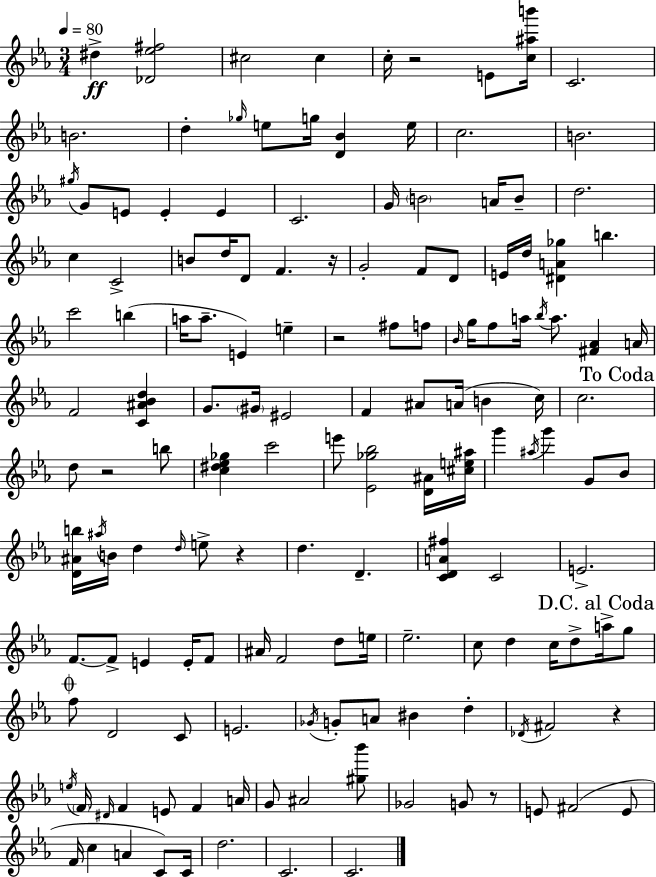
D#5/q [Db4,Eb5,F#5]/h C#5/h C#5/q C5/s R/h E4/e [C5,A#5,B6]/s C4/h. B4/h. D5/q {Gb5/s} E5/e G5/s [D4,Bb4]/q E5/s C5/h. B4/h. {G#5/s} G4/e E4/e E4/q E4/q C4/h. G4/s B4/h A4/s B4/e D5/h. C5/q C4/h B4/e D5/s D4/e F4/q. R/s G4/h F4/e D4/e E4/s D5/s [D#4,A4,Gb5]/q B5/q. C6/h B5/q A5/s A5/e. E4/q E5/q R/h F#5/e F5/e {Bb4/s} G5/s F5/e A5/s {Bb5/s} A5/e. [F#4,Ab4]/q A4/s F4/h [C4,A#4,Bb4,D5]/q G4/e. G#4/s E#4/h F4/q A#4/e A4/s B4/q C5/s C5/h. D5/e R/h B5/e [C5,D#5,Eb5,Gb5]/q C6/h E6/e [Eb4,Gb5,Bb5]/h [D4,A#4]/s [C#5,E5,A#5]/s G6/q {A#5/s} G6/q G4/e Bb4/e [D4,A#4,B5]/s {A#5/s} B4/s D5/q {D5/s} E5/e R/q D5/q. D4/q. [C4,D4,A4,F#5]/q C4/h E4/h. F4/e. F4/e E4/q E4/s F4/e A#4/s F4/h D5/e E5/s Eb5/h. C5/e D5/q C5/s D5/e A5/s G5/e F5/e D4/h C4/e E4/h. {Gb4/s} G4/e A4/e B#4/q D5/q {Db4/s} F#4/h R/q {E5/s} F4/s {D#4/s} F4/q E4/e F4/q A4/s G4/e A#4/h [G#5,Bb6]/e Gb4/h G4/e R/e E4/e F#4/h E4/e F4/s C5/q A4/q C4/e C4/s D5/h. C4/h. C4/h.